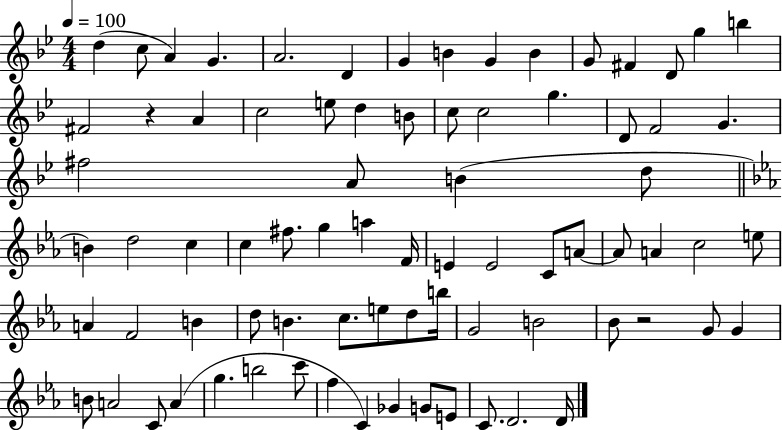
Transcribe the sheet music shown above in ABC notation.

X:1
T:
M:4/4
L:1/8
Q:1/4=100
K:Bb
(d2 c A2) G3 | A6 D2 | G2 =B2 G2 =B2 | G ^F2 D g2 =b2 |
^F4 z2 A2 | c4 =e d2 =B | c c4 g3 | D F4 G3 |
^f4 A (=B2 d ||
K:Eb
=B2) d4 c2 | c2 ^f3/2 g2 =a2 =F/2 | =E2 =E4 C =A- | =A =A2 c4 =e |
=A2 F4 =B2 | d =B3 c3/2 =e d =b/2 | G4 =B4 | B z4 G G2 |
=B =A4 C (=A2 | g3 =b4 c' | f2 C2) _G2 =G =E | C3/2 D6 D/2 |]